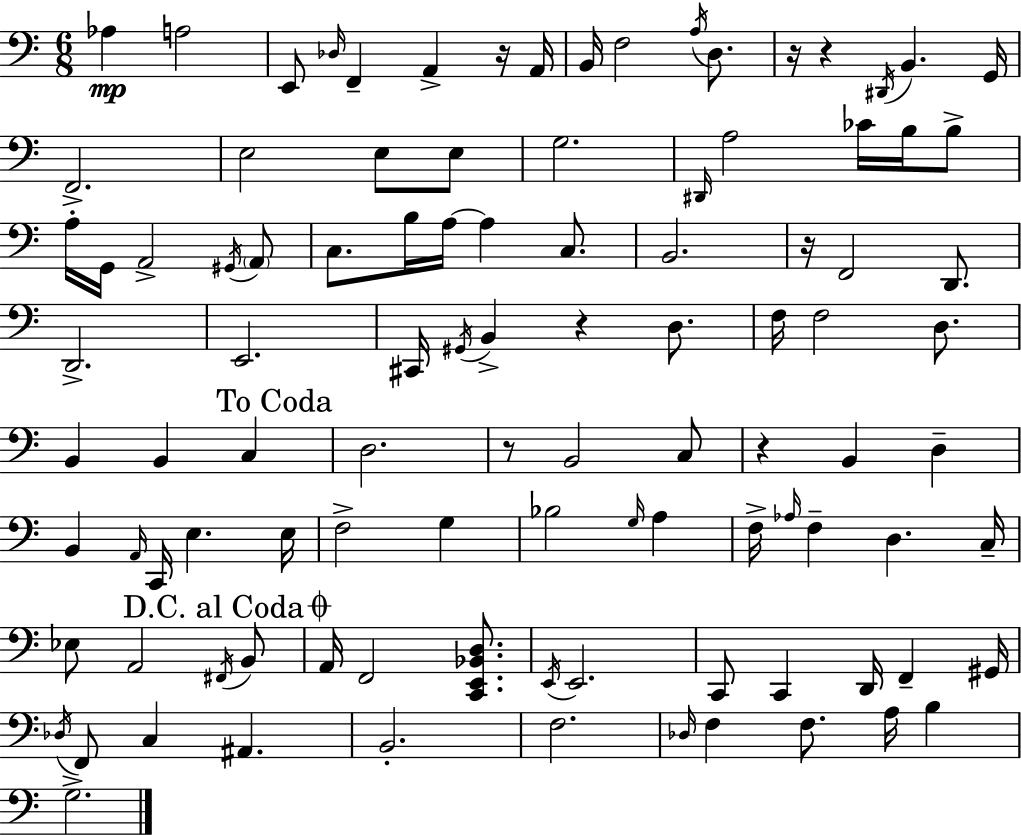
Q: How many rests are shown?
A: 7